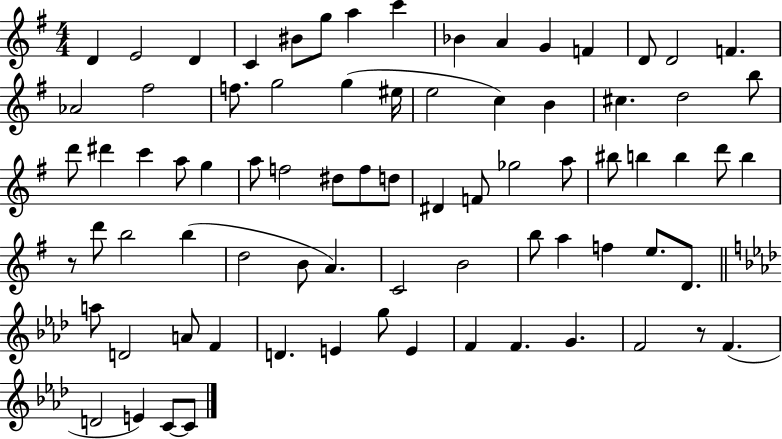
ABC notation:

X:1
T:
M:4/4
L:1/8
K:G
D2 E4 D2 | C2 ^B g a2 c'2 | _B2 A2 G2 =F2 | D D4 =F3 |
_A4 f4 | =f3/2 g4 (g2 ^e/2 | e4 c2) B2 | ^c3 d4 b |
d' ^d'2 c'2 a g2 | a =f4 ^d =f =d | ^D2 =F _g4 a | ^b =b2 =b2 d' =b2 |
z d' b4 (b2 | d4 B A3) | C4 B4 | b a2 =f2 e3/2 D3/2 ||
K:Fm
=a =D4 =A F2 | =D3 =E2 g =E2 | F2 F3 G3 | F4 z (F3 |
=D4 =E2) C- C |]